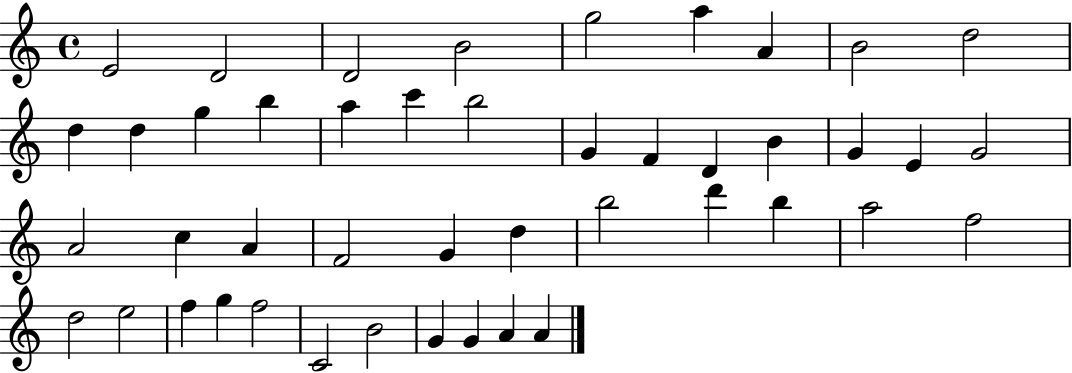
{
  \clef treble
  \time 4/4
  \defaultTimeSignature
  \key c \major
  e'2 d'2 | d'2 b'2 | g''2 a''4 a'4 | b'2 d''2 | \break d''4 d''4 g''4 b''4 | a''4 c'''4 b''2 | g'4 f'4 d'4 b'4 | g'4 e'4 g'2 | \break a'2 c''4 a'4 | f'2 g'4 d''4 | b''2 d'''4 b''4 | a''2 f''2 | \break d''2 e''2 | f''4 g''4 f''2 | c'2 b'2 | g'4 g'4 a'4 a'4 | \break \bar "|."
}